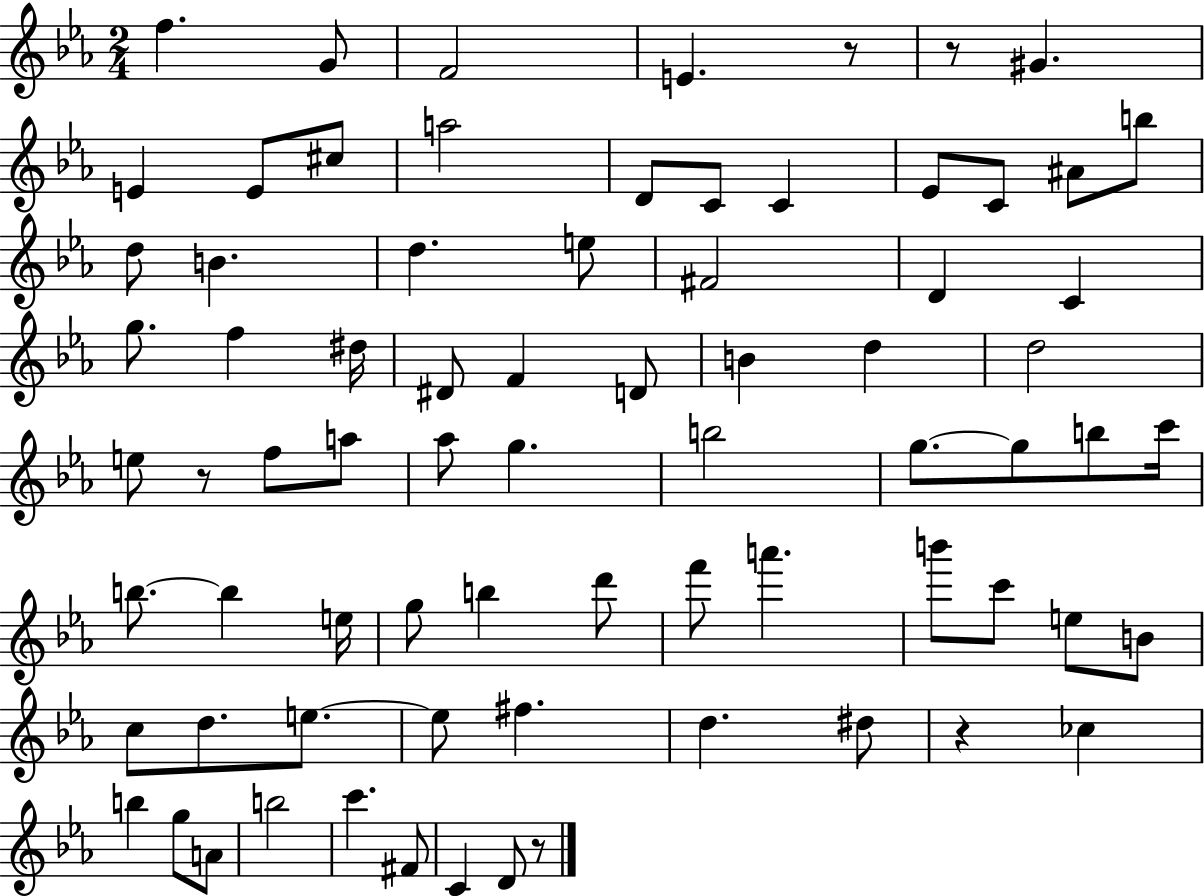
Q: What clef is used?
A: treble